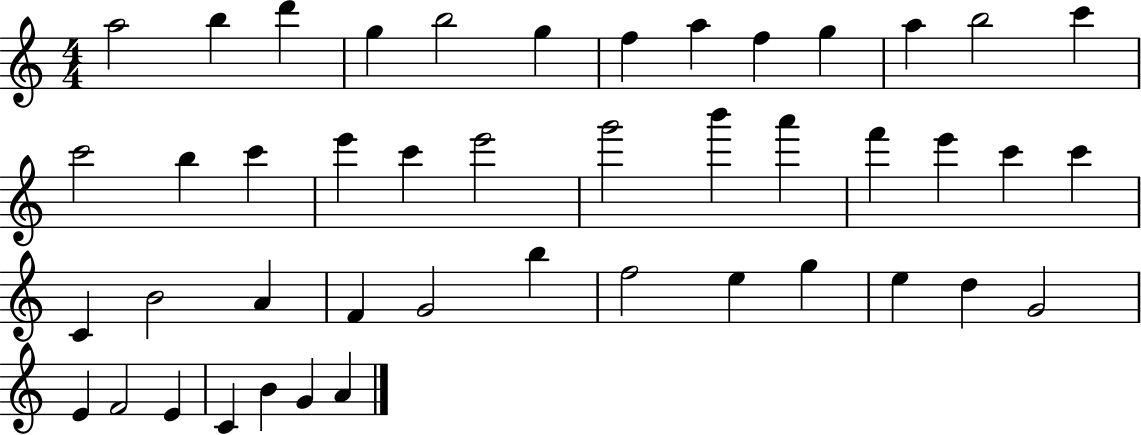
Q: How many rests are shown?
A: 0